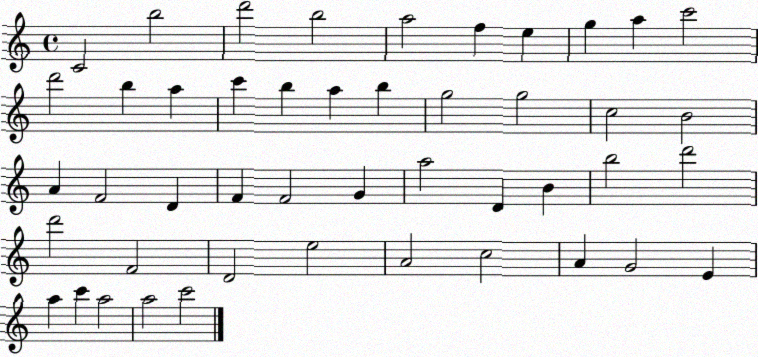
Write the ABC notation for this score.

X:1
T:
M:C
L:1/8
K:C
C4 b4 | d'4 b4 | a4 f2 e2 | g2 a2 c'4 |
d'4 b2 a2 | c'2 b2 a2 b2 | g4 g4 | c4 B4 |
A2 F4 D2 | F2 F4 G2 | a4 D2 B2 | b4 d'4 |
d'4 F4 | D4 e4 | A4 c4 | A2 G4 E2 |
a2 c'2 a4 | a4 c'4 |]